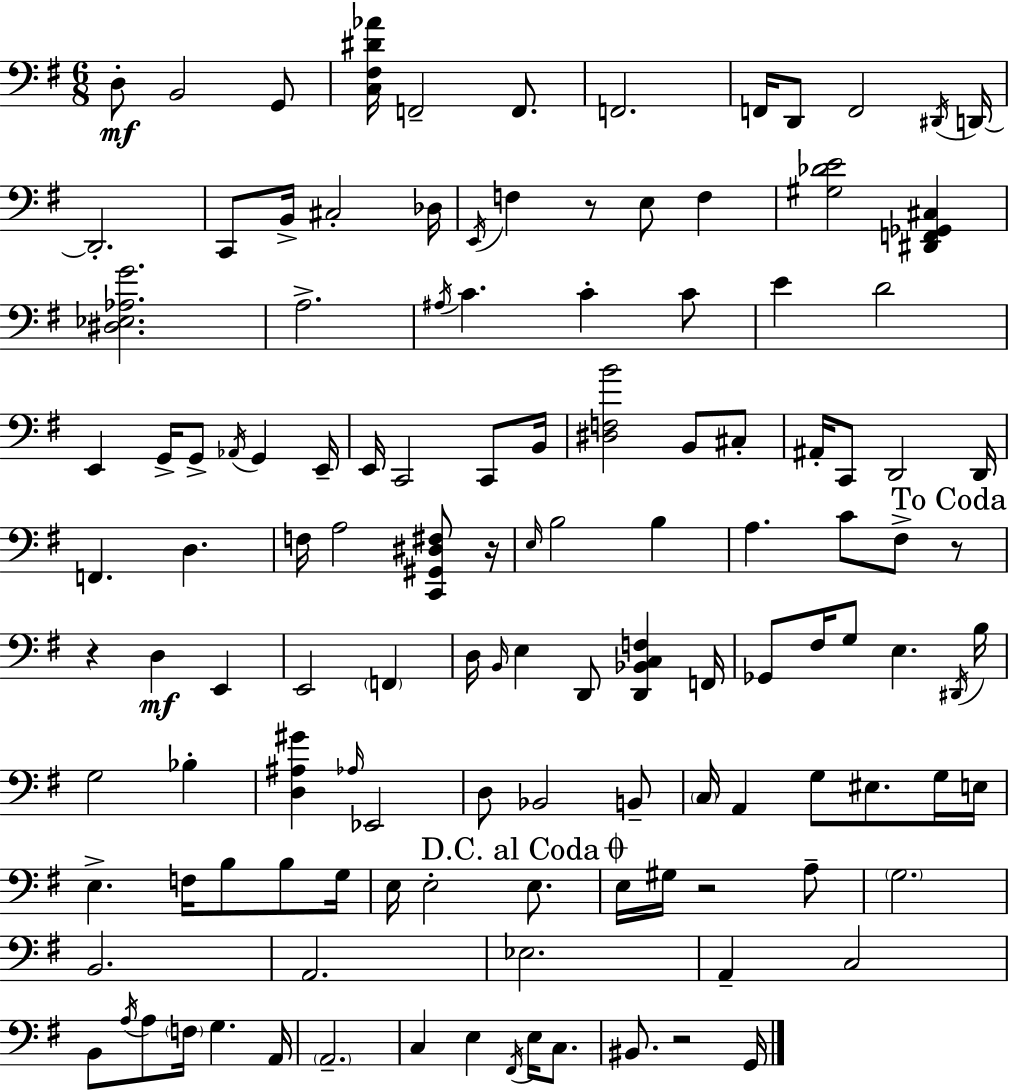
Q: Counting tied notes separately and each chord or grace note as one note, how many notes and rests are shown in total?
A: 126